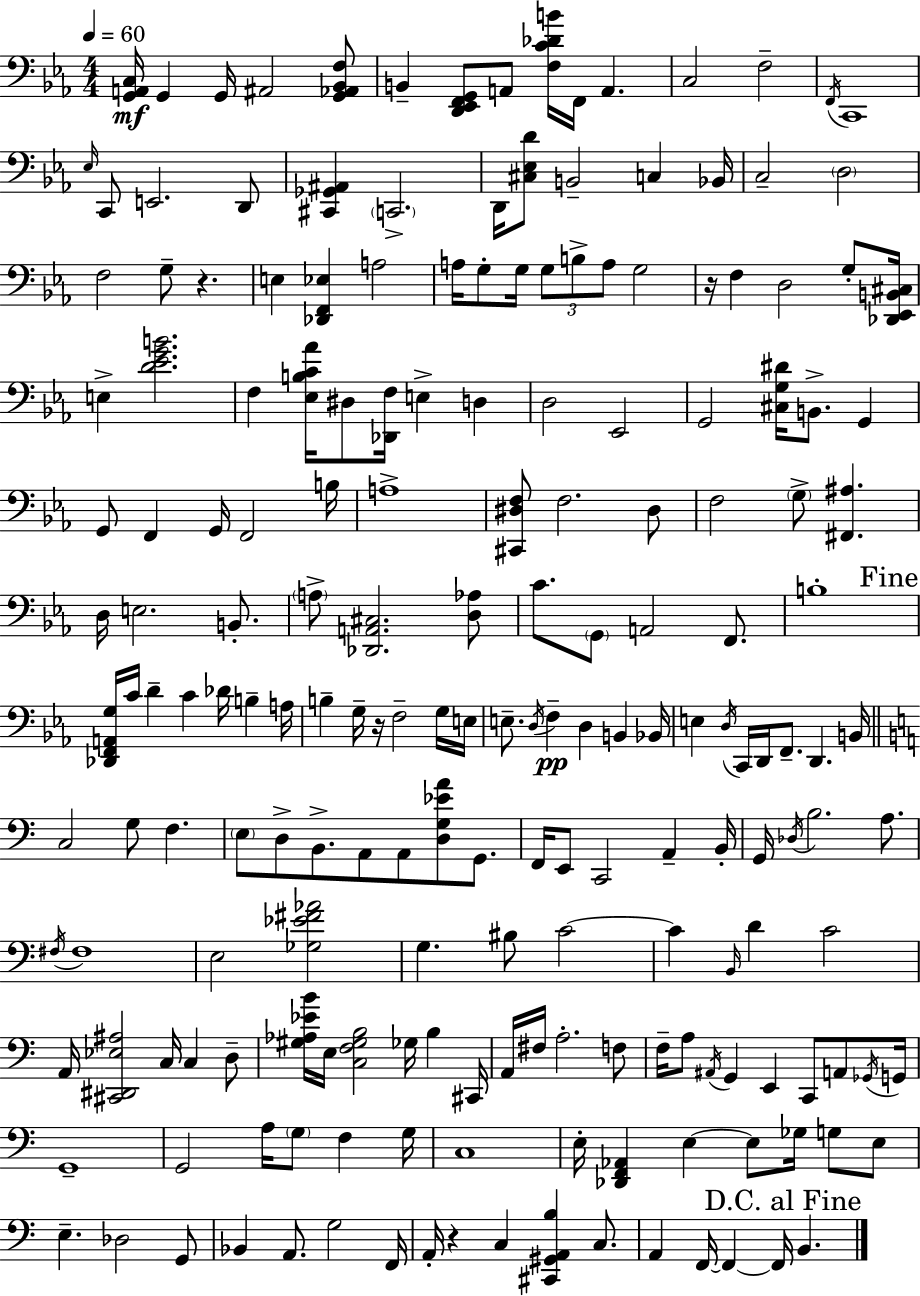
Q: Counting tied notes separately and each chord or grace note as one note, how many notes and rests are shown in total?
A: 194